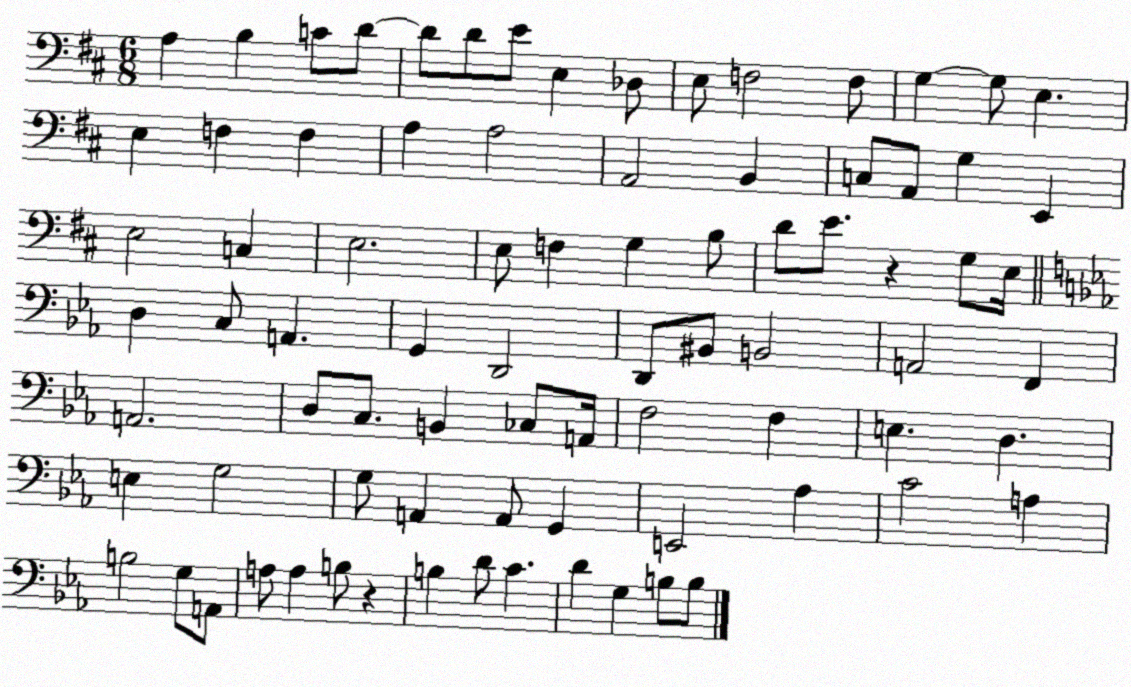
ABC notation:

X:1
T:
M:6/8
L:1/8
K:D clef=bass
A,2 B,2 =C D- | D D E E,2 _D, | E, =F,4 =F, | G,2- G, E,3 |
E,2 =F,2 =F,2 | A,2 A,4 | A,,4 B,,2 | =C, A,, G,2 E,,2 |
E,4 =C,2 | E,6 | E, =F,2 G,2 B, | D E3/2 z2 G, E,/2 ||
K:Eb clef=bass
D,2 C, =A,,3 | G,,2 D,,4 | D,, ^B,, =B,,4 | =A,,4 F,,2 |
=A,,6 | D, C,3/2 =B,,2 _C, =A,,/2 | F,4 F,2 | =E,3 D,3 |
=E,2 G,4 | G, =A,,2 =A,, G,,2 | =E,,4 A,2 | C4 =A,2 |
=B,4 G, =A,, | =A, =A,2 =B, z2 | =B,2 D C3 | D2 G,2 =B, =B, |]